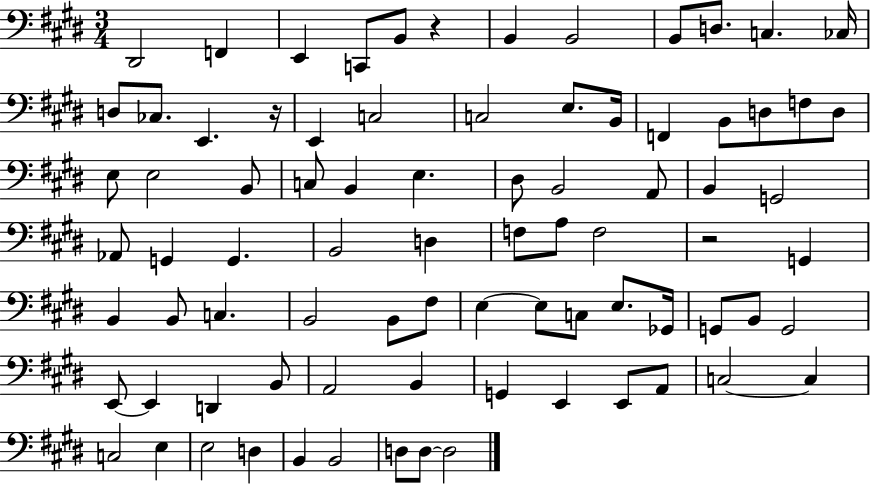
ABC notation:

X:1
T:
M:3/4
L:1/8
K:E clef=bass
D,,4 =F,,2 | E,,2 =C,, B,, z2 | B,,2 B,,4 | B,, =D,3/2 =C,3 _C,/2 |
=D, _C,3/2 E,,3 z/2 | E,,2 =C,4 | =C,4 E,3/2 B,,/2 | =F,,2 B,, =D, =F, =D, |
E, E,4 B,, | =C, B,,2 E,3 | D, B,,4 A,, | B,,2 =G,,4 |
_A,, =G,,2 =G,,3 | B,,4 =D,2 | =F, A, =F,4 | z4 =G,,2 |
B,,2 B,, =C,3 | B,,4 B,, F, | E,2- E, =C, E,3/2 _G,,/2 | =G,, B,, =G,,4 |
E,,- E,,2 =D,,2 B,, | A,,4 B,,2 | =G,,2 E,,2 E,, A,, | =C,4- =C,2 |
=C,4 E,2 | E,4 =D,2 | B,,2 B,,4 | =D, =D,- =D,4 |]